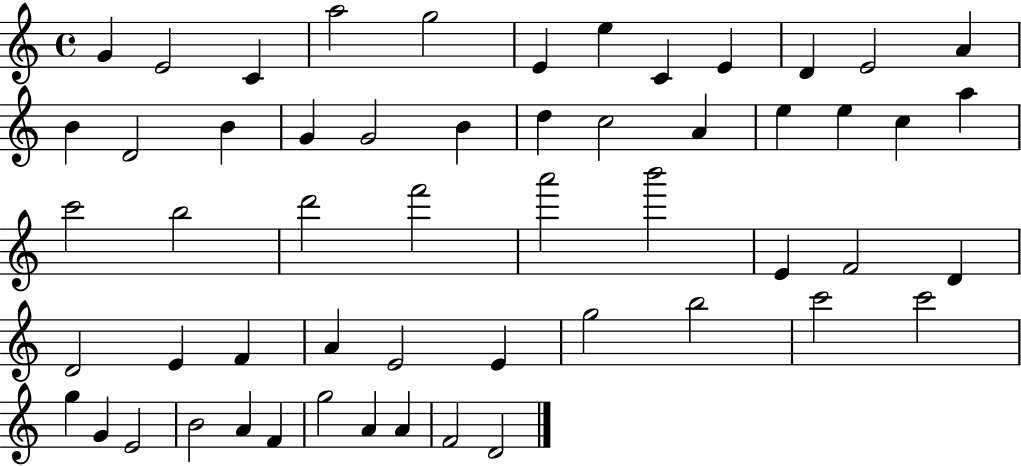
{
  \clef treble
  \time 4/4
  \defaultTimeSignature
  \key c \major
  g'4 e'2 c'4 | a''2 g''2 | e'4 e''4 c'4 e'4 | d'4 e'2 a'4 | \break b'4 d'2 b'4 | g'4 g'2 b'4 | d''4 c''2 a'4 | e''4 e''4 c''4 a''4 | \break c'''2 b''2 | d'''2 f'''2 | a'''2 b'''2 | e'4 f'2 d'4 | \break d'2 e'4 f'4 | a'4 e'2 e'4 | g''2 b''2 | c'''2 c'''2 | \break g''4 g'4 e'2 | b'2 a'4 f'4 | g''2 a'4 a'4 | f'2 d'2 | \break \bar "|."
}